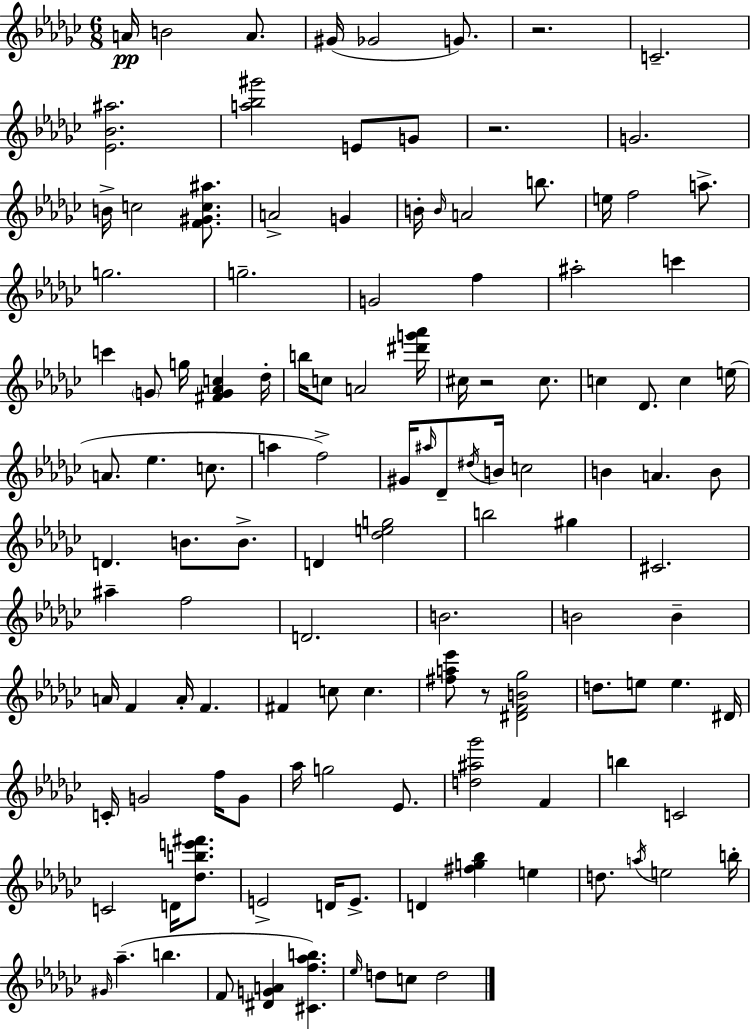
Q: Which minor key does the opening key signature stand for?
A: Eb minor